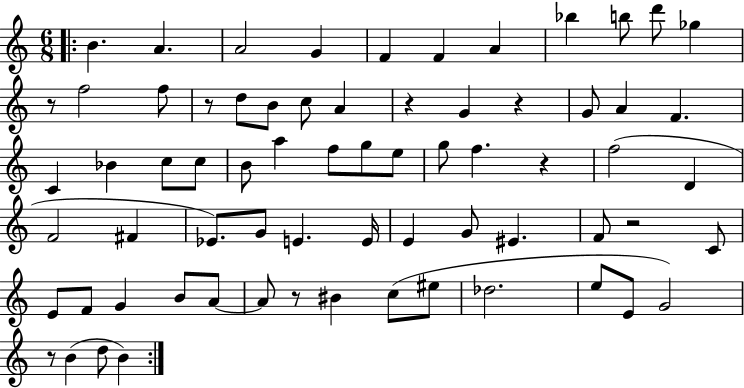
{
  \clef treble
  \numericTimeSignature
  \time 6/8
  \key c \major
  \repeat volta 2 { \bar ".|:" b'4. a'4. | a'2 g'4 | f'4 f'4 a'4 | bes''4 b''8 d'''8 ges''4 | \break r8 f''2 f''8 | r8 d''8 b'8 c''8 a'4 | r4 g'4 r4 | g'8 a'4 f'4. | \break c'4 bes'4 c''8 c''8 | b'8 a''4 f''8 g''8 e''8 | g''8 f''4. r4 | f''2( d'4 | \break f'2 fis'4 | ees'8.) g'8 e'4. e'16 | e'4 g'8 eis'4. | f'8 r2 c'8 | \break e'8 f'8 g'4 b'8 a'8~ | a'8 r8 bis'4 c''8( eis''8 | des''2. | e''8 e'8 g'2) | \break r8 b'4( d''8 b'4) | }
}